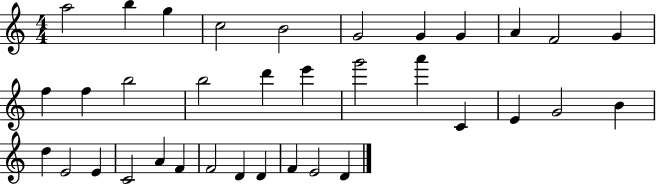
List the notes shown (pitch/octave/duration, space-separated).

A5/h B5/q G5/q C5/h B4/h G4/h G4/q G4/q A4/q F4/h G4/q F5/q F5/q B5/h B5/h D6/q E6/q G6/h A6/q C4/q E4/q G4/h B4/q D5/q E4/h E4/q C4/h A4/q F4/q F4/h D4/q D4/q F4/q E4/h D4/q